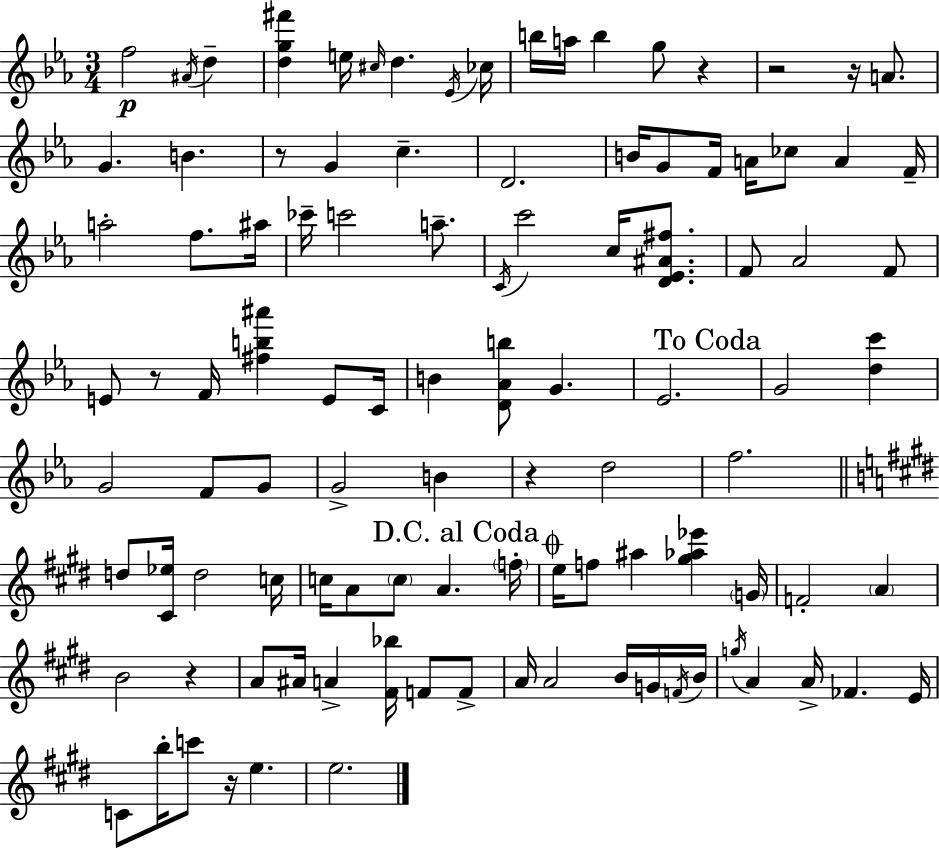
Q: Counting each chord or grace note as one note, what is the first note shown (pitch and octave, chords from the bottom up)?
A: F5